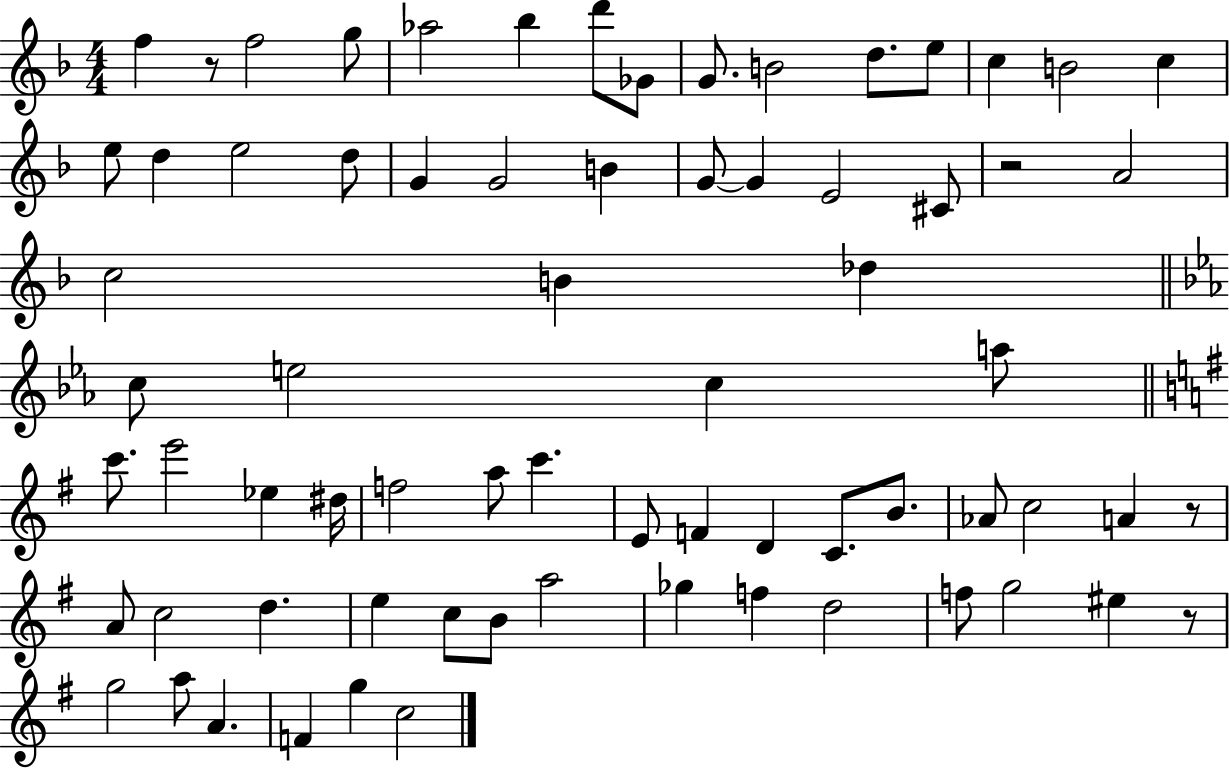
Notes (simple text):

F5/q R/e F5/h G5/e Ab5/h Bb5/q D6/e Gb4/e G4/e. B4/h D5/e. E5/e C5/q B4/h C5/q E5/e D5/q E5/h D5/e G4/q G4/h B4/q G4/e G4/q E4/h C#4/e R/h A4/h C5/h B4/q Db5/q C5/e E5/h C5/q A5/e C6/e. E6/h Eb5/q D#5/s F5/h A5/e C6/q. E4/e F4/q D4/q C4/e. B4/e. Ab4/e C5/h A4/q R/e A4/e C5/h D5/q. E5/q C5/e B4/e A5/h Gb5/q F5/q D5/h F5/e G5/h E#5/q R/e G5/h A5/e A4/q. F4/q G5/q C5/h